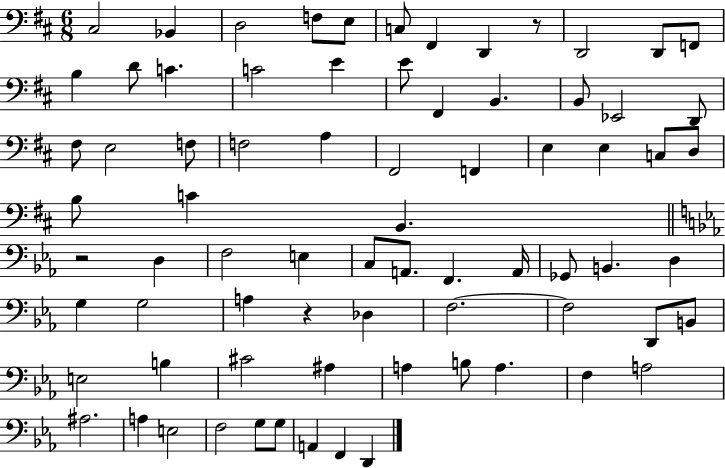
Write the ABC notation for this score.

X:1
T:
M:6/8
L:1/8
K:D clef=bass
C,4 _B,,2 | D,4 =F, E, | =C, F,,2 D,,2 z | D,,4 D,, =F,, |
B,2 D =C3 | =C4 E2 | E F,,2 B,,3 | B,, _E,,4 D,, |
F, E,4 =F, | =F,4 A,2 | F,,4 =F,,2 | E,2 E,2 =C, D, |
B, =C2 B,,3 ||
K:Cm clef=bass
z4 D,2 | F,4 =E,2 | C, =A,,3/2 F,,3 =A,,/2 | _G,, =B,,3 D,2 |
G,2 G,4 | =A,2 z2 _D,2 | F,6- | F,4 D,, =B,, |
=E,4 =B,2 | ^C4 ^A,2 | =A,2 =B, =A,3 | F,2 =A,4 |
^A,6 | =A,2 =E,4 | F,4 G, G, | =A,,2 F,,2 D,,2 |]